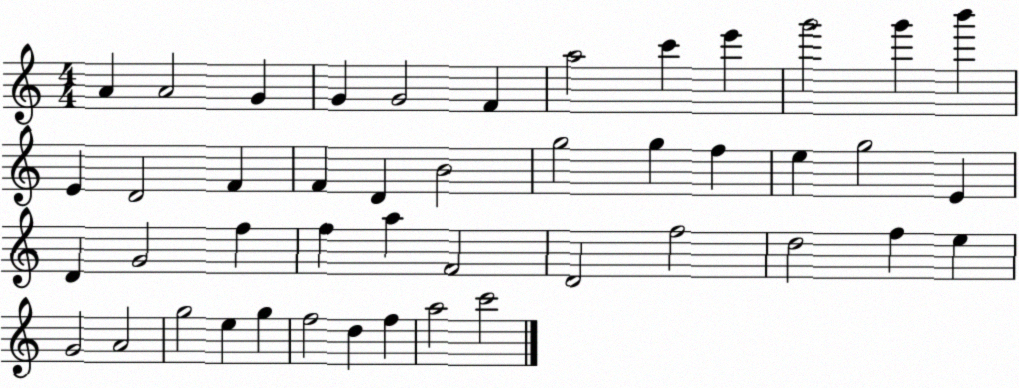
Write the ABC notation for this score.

X:1
T:
M:4/4
L:1/8
K:C
A2 A4 G2 | G2 G4 F2 | a4 c'2 e'2 | g'4 g'2 b'2 |
E2 D4 F2 | F2 D2 B4 | g4 g2 f2 | e2 g4 E2 |
D2 G4 f2 | f2 a2 F4 | D4 f4 | d4 f2 e2 |
G4 A4 | g4 e2 g2 | f4 d2 f2 | a4 c'4 |]